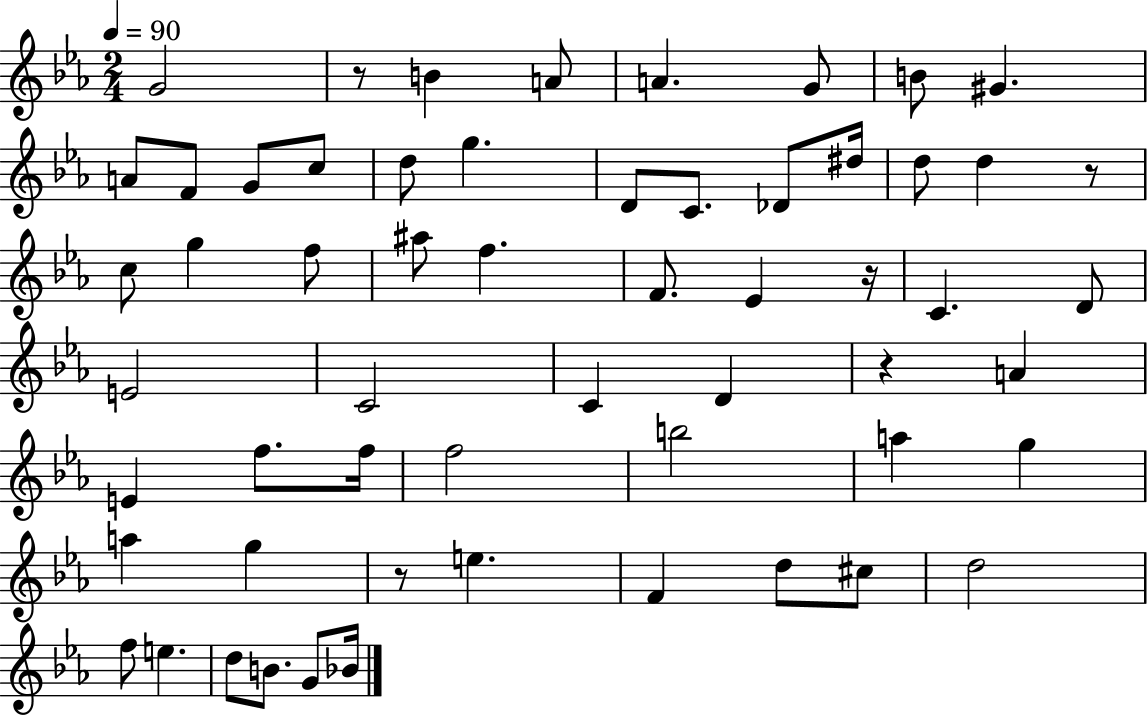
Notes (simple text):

G4/h R/e B4/q A4/e A4/q. G4/e B4/e G#4/q. A4/e F4/e G4/e C5/e D5/e G5/q. D4/e C4/e. Db4/e D#5/s D5/e D5/q R/e C5/e G5/q F5/e A#5/e F5/q. F4/e. Eb4/q R/s C4/q. D4/e E4/h C4/h C4/q D4/q R/q A4/q E4/q F5/e. F5/s F5/h B5/h A5/q G5/q A5/q G5/q R/e E5/q. F4/q D5/e C#5/e D5/h F5/e E5/q. D5/e B4/e. G4/e Bb4/s